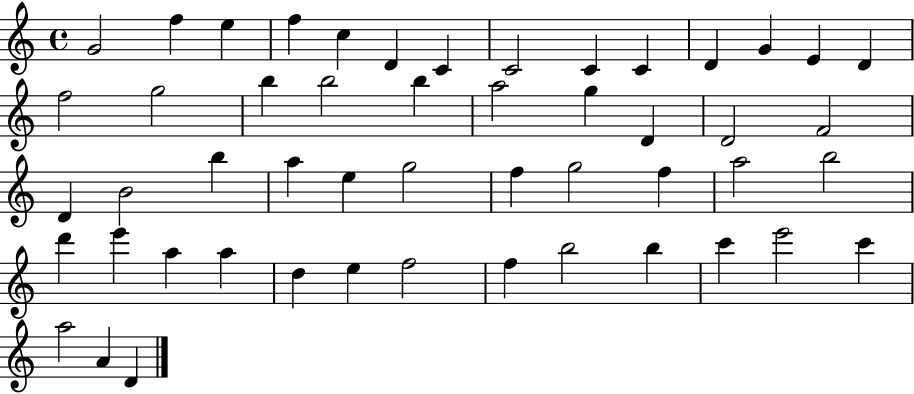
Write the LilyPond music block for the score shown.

{
  \clef treble
  \time 4/4
  \defaultTimeSignature
  \key c \major
  g'2 f''4 e''4 | f''4 c''4 d'4 c'4 | c'2 c'4 c'4 | d'4 g'4 e'4 d'4 | \break f''2 g''2 | b''4 b''2 b''4 | a''2 g''4 d'4 | d'2 f'2 | \break d'4 b'2 b''4 | a''4 e''4 g''2 | f''4 g''2 f''4 | a''2 b''2 | \break d'''4 e'''4 a''4 a''4 | d''4 e''4 f''2 | f''4 b''2 b''4 | c'''4 e'''2 c'''4 | \break a''2 a'4 d'4 | \bar "|."
}